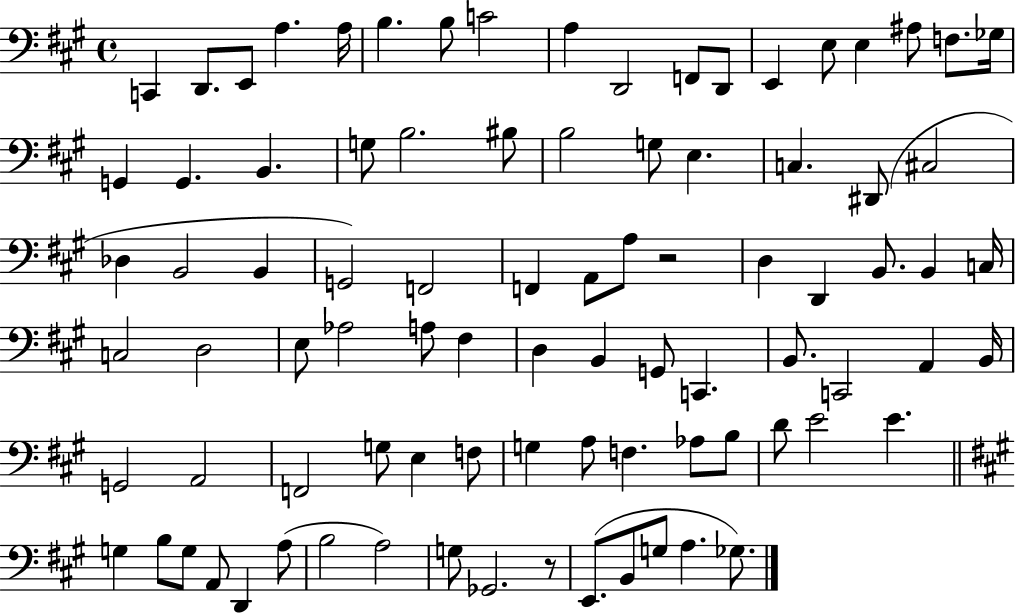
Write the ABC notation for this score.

X:1
T:
M:C
L:1/8
K:A clef=bass
=C,,2 D,,3/2 E,, A,3 A,/2 | B,3 B, =C4 | A,2 D,,4 =F,, D,, | E,,2 E, E,2 ^A, =F,3/2 _G,/2 |
=G,,2 =G,,3 B,,3 | =G, B,6 ^B, | B,4 =G, E,3 | =C,3 (^D,, ^C,4 |
_D,2 B,,4 B,,2 | =G,,4) =F,,4 | =F,,2 A,, A, z4 | D,2 D,,2 B,,3/2 B,,2 =C,/2 |
=C,4 D,4 | E, _A,4 =A, F,2 | D,2 B,,2 =G,, =C,,3 | B,,3/2 =C,,4 A,,2 B,,/2 |
=G,,4 A,,4 | =F,,4 =G, E,2 =F, | =G,2 A, =F,3 _A, B, | D E4 E3 ||
K:A clef=bass
=G,2 B, =G, A,, D,,2 (A, | B,4 A,4) | =G, _G,,6 z | (E,,3/2 B,, =G, A,3 _G,3/2) |]